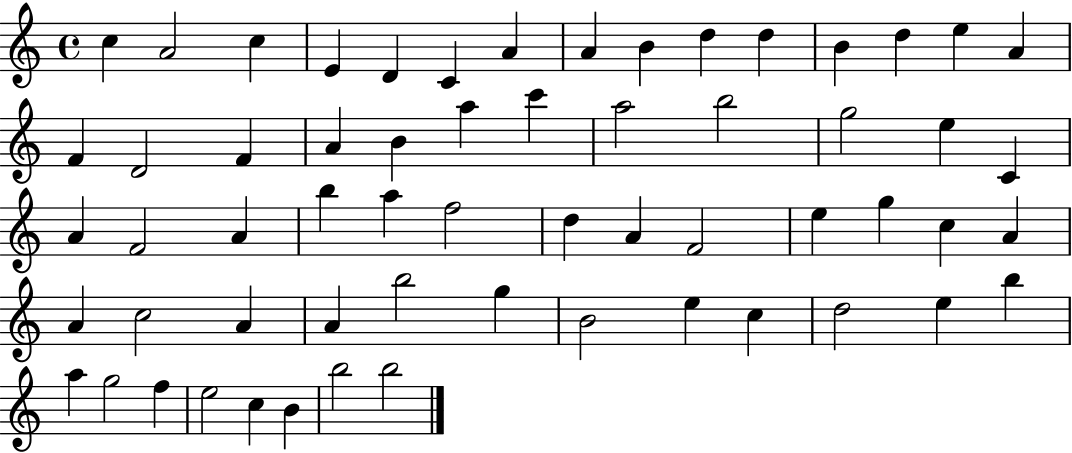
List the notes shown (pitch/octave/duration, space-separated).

C5/q A4/h C5/q E4/q D4/q C4/q A4/q A4/q B4/q D5/q D5/q B4/q D5/q E5/q A4/q F4/q D4/h F4/q A4/q B4/q A5/q C6/q A5/h B5/h G5/h E5/q C4/q A4/q F4/h A4/q B5/q A5/q F5/h D5/q A4/q F4/h E5/q G5/q C5/q A4/q A4/q C5/h A4/q A4/q B5/h G5/q B4/h E5/q C5/q D5/h E5/q B5/q A5/q G5/h F5/q E5/h C5/q B4/q B5/h B5/h